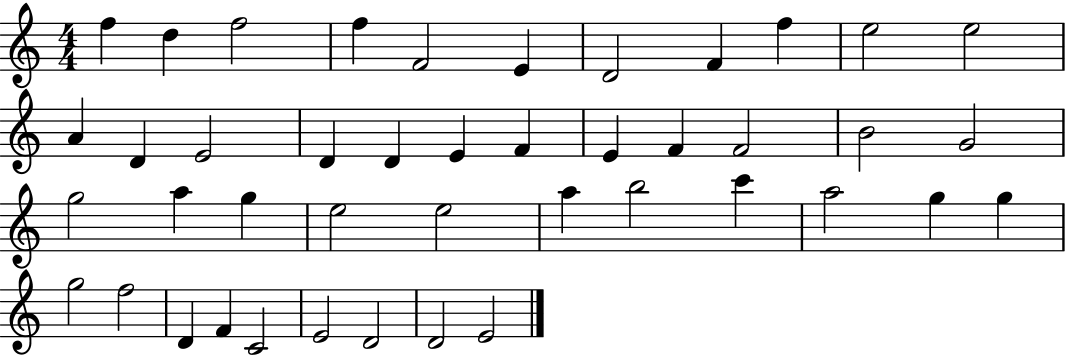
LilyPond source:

{
  \clef treble
  \numericTimeSignature
  \time 4/4
  \key c \major
  f''4 d''4 f''2 | f''4 f'2 e'4 | d'2 f'4 f''4 | e''2 e''2 | \break a'4 d'4 e'2 | d'4 d'4 e'4 f'4 | e'4 f'4 f'2 | b'2 g'2 | \break g''2 a''4 g''4 | e''2 e''2 | a''4 b''2 c'''4 | a''2 g''4 g''4 | \break g''2 f''2 | d'4 f'4 c'2 | e'2 d'2 | d'2 e'2 | \break \bar "|."
}